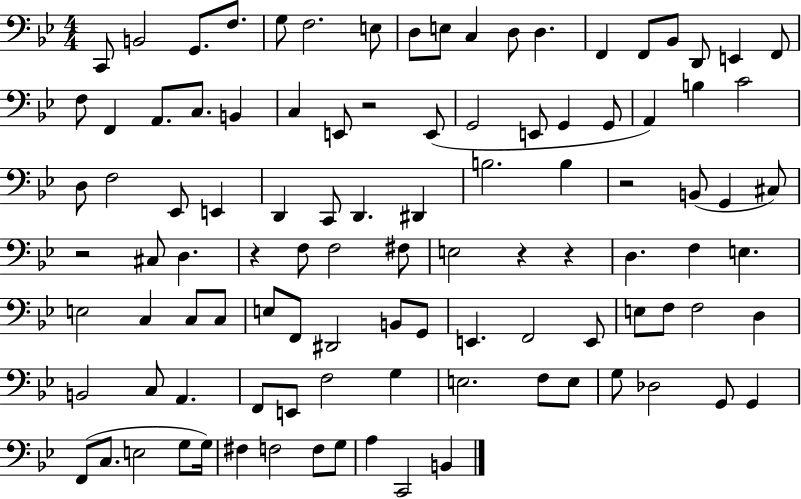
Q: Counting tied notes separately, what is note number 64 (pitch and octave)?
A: G2